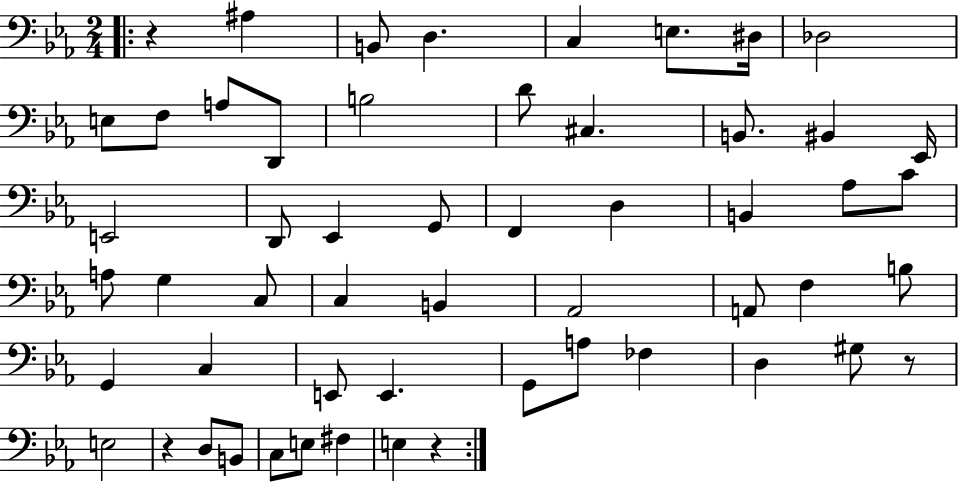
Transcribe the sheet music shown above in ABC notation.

X:1
T:
M:2/4
L:1/8
K:Eb clef=bass
|: z2 ^A,2 | =B,, D,3 | C,2 =E,3/2 ^D,/2 | _D,4 |
=E, F, =A, D,, | =B,4 | D ^C,3 | =B,,3/2 ^B,,2 E,,/2 |
=E,,4 | D,, E,,2 G,, | F,,2 D,2 | =B,,2 A, C |
=A, G,2 C, | C,2 =B,,2 | A,,4 | =A,, F,2 =B, |
G,,2 C,2 | =E,, =E,,3 | G,, =A, _F,2 | D,2 ^G, z |
=E,4 | z2 D, =B,, | C, =E, ^F,2 | =E,2 z2 :|